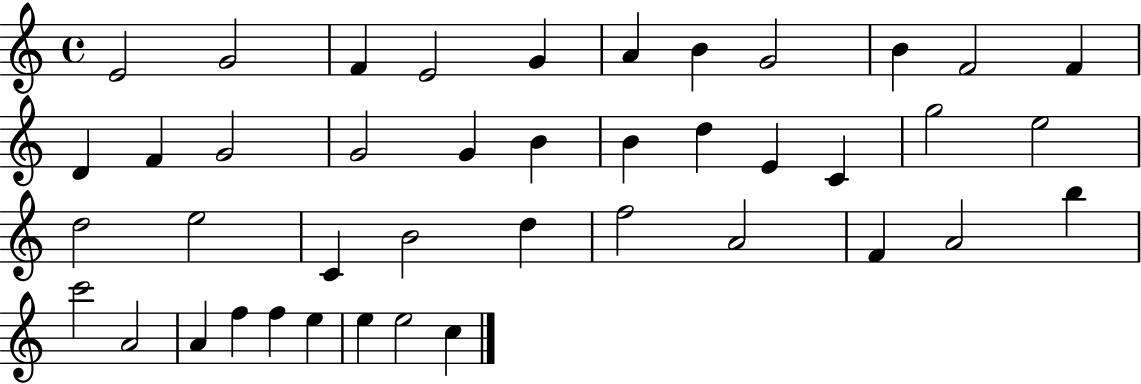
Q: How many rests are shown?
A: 0